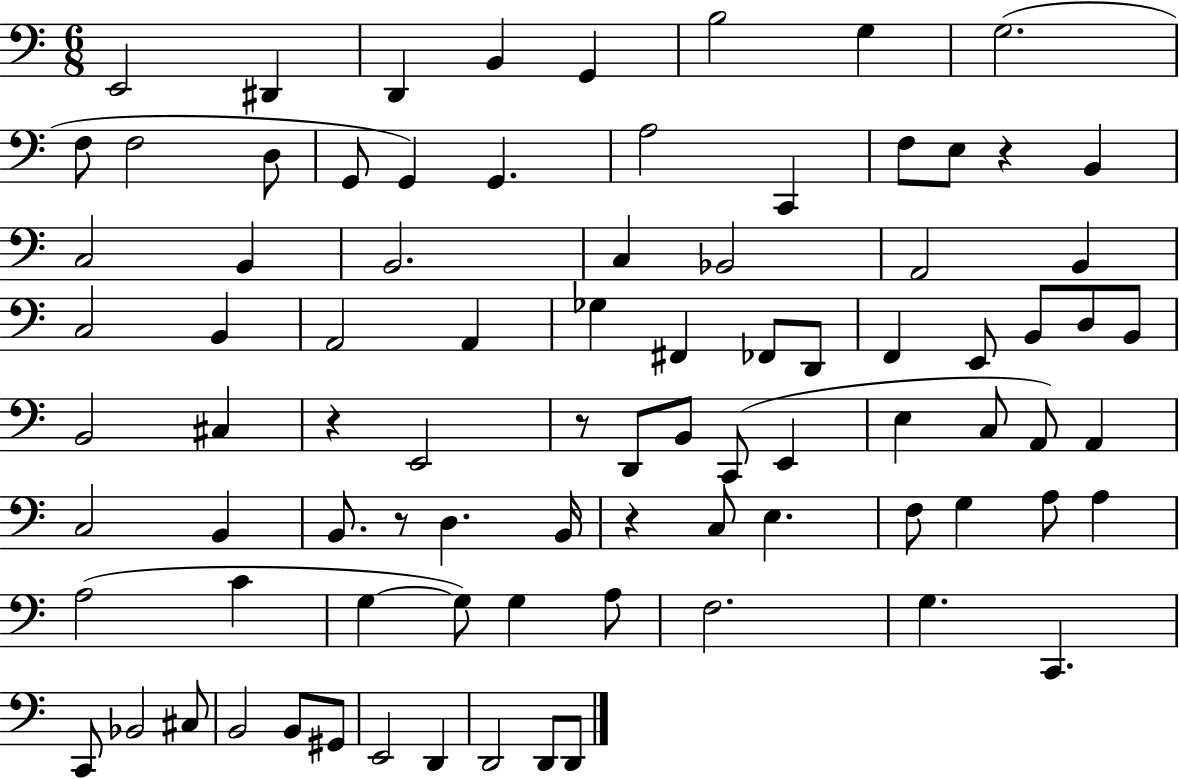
E2/h D#2/q D2/q B2/q G2/q B3/h G3/q G3/h. F3/e F3/h D3/e G2/e G2/q G2/q. A3/h C2/q F3/e E3/e R/q B2/q C3/h B2/q B2/h. C3/q Bb2/h A2/h B2/q C3/h B2/q A2/h A2/q Gb3/q F#2/q Fb2/e D2/e F2/q E2/e B2/e D3/e B2/e B2/h C#3/q R/q E2/h R/e D2/e B2/e C2/e E2/q E3/q C3/e A2/e A2/q C3/h B2/q B2/e. R/e D3/q. B2/s R/q C3/e E3/q. F3/e G3/q A3/e A3/q A3/h C4/q G3/q G3/e G3/q A3/e F3/h. G3/q. C2/q. C2/e Bb2/h C#3/e B2/h B2/e G#2/e E2/h D2/q D2/h D2/e D2/e